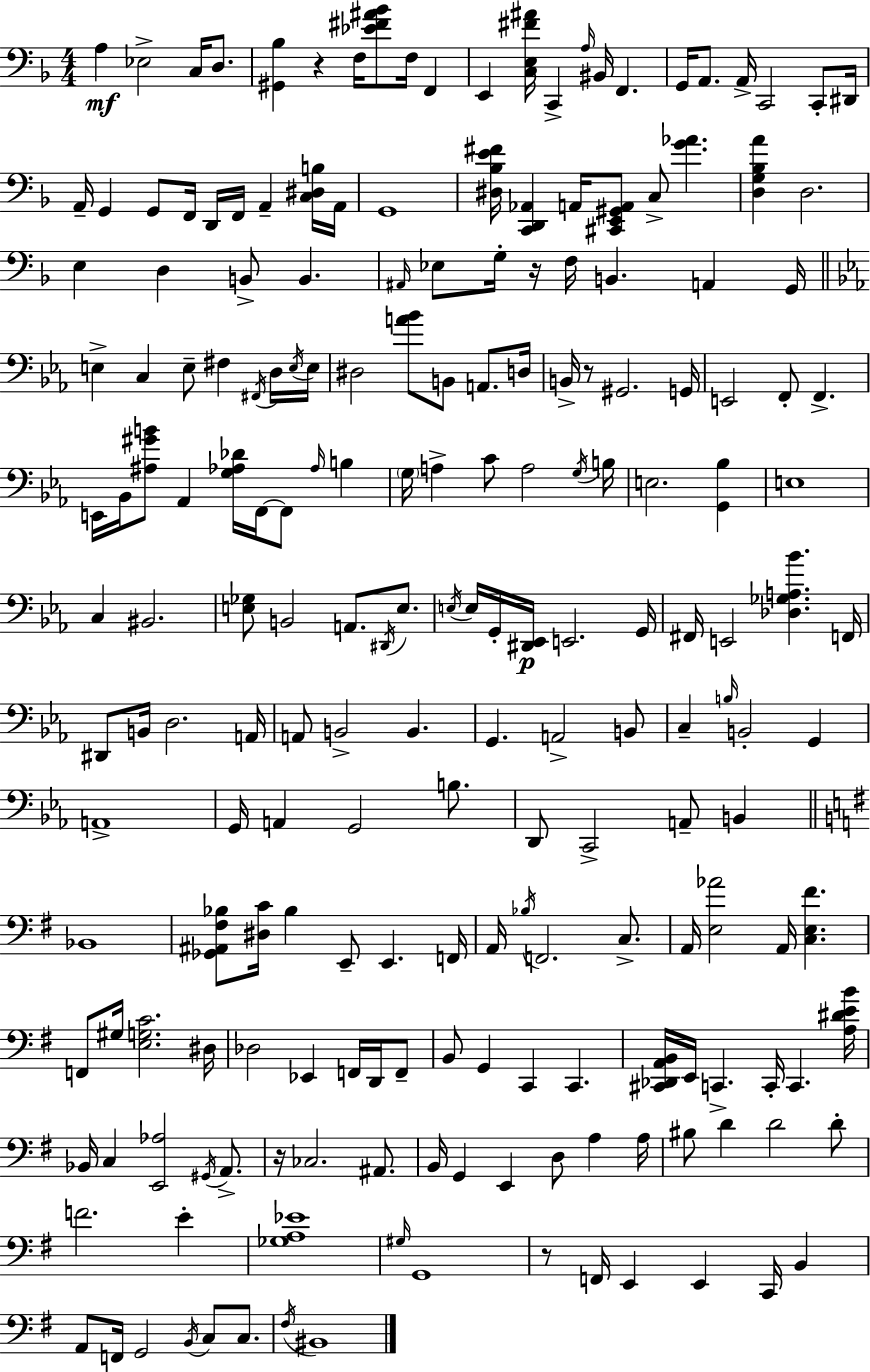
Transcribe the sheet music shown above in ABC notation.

X:1
T:
M:4/4
L:1/8
K:F clef=bass
!mf!A,2 !accent!_E,4 C,/2 D,3/2 | [^G,,B,]2 z2 F,/2 [_E^F^AB] =F,/2 =F,,2 | E,,2 [C,E,^F^A]/2 !accent!C,,2 {=A,/2} ^B,,/2 =F,,3 | G,,/2 A,,3/2 !accent!A,,/2 C,,4 .C,, ^D,,/2 |
!tenuto!A,,/2 G,,2 G,, F,,/2 D,,/2 F,,/2 !tenuto!A,,2 [C,^D,=B,]/2 A,,/2 | G,,8 | [^D,B,E^F]/2 [C,,=D,,_A,,]2 =A,,/2 [^C,,E,,^G,,=A,,] !accent!=C, [=G_A]3 | [D,G,B,A]2 D,6 |
E,2 D,2 !accent!=B,, =B,,3 | {^A,,/2} _E, .G,/2 z/2 F,/2 =B,,3 =A,,2 G,,/2 ||
K:Eb clef=bass
!accent!=E,2 C,2 !tenuto!=E, ^F,2 {/^F,,/2} D,/2 {/=E,/2} =E,/2 | ^D,4 [=AB] =B,, =A,,3/2 =D,/2 | !accent!=B,,/2 z ^G,,6 =G,,/2 | =E,,4 .F,, !accent!F,,3 |
=E,,/2 B,,/2 [^A,^G=B] _A,,2 [=G,_A,_D]/2 F,,/2- F,, {_A,/2} =B,2 | G,/2 !accent!=A,2 C =A,4 {/G,/2} =B,/2 | =E,6 [G,,B,]2 | =E,8 |
C,2 ^B,,6 | [=E,_G,] =B,,4 =A,,3/2 {/^D,,/2} =E,3/2 | {/=E,/2} =E,/2 .G,,/2 !p![^D,,_E,,]/2 =E,,6 G,,/2 | ^F,,/2 =E,,4 [_D,_G,=A,B]3 =F,,/2 |
^D,, =B,,/2 =D,6 =A,,/2 | =A,, !accent!=B,,4 =B,,3 | G,,3 !accent!=A,,4 =B,, | !tenuto!C,2 {=B,/2} .=B,,4 G,,2 |
!accent!=A,,8 | G,,/2 =A,,2 G,,4 =B,3/2 | D,, !accent!C,,4 !tenuto!=A,, =B,,2 ||
K:G clef=bass
_B,,8 | [_G,,^A,,F,_B,] [^D,C]/2 _B,2 !tenuto!E,, E,,3 =F,,/2 | A,,/2 {/_B,/2} =F,,6 !accent!C,3/2 | A,,/2 [E,_A]4 =A,,/2 [C,E,F]3 |
=F,, ^G,/2 [E,=G,C]6 ^D,/2 | _D,4 _E,,2 =F,,/2 =D,,/2 !tenuto!=F,, | B,, G,,2 C,,2 C,,3 | [^C,,_D,,A,,B,,]/2 E,,/2 !accent!=C,,3 .=C,,/2 =C,,3 [A,^DEB]/2 |
_B,,/2 C,2 [E,,_A,]4 {/^G,,/2} !accent!=A,,3/2 | z/2 _C,6 ^A,,3/2 | B,,/2 G,,2 E,,2 D, A,2 A,/2 | ^B, D2 D4 .D |
=F6 .E2 | [_G,A,_E]8 | {^G,/2} =G,,8 | z =F,,/2 E,,2 E,,2 C,,/2 B,,2 |
A,, =F,,/2 G,,4 {/B,,/2} C, C,3/2 | {/F,/2} ^B,,8 |]